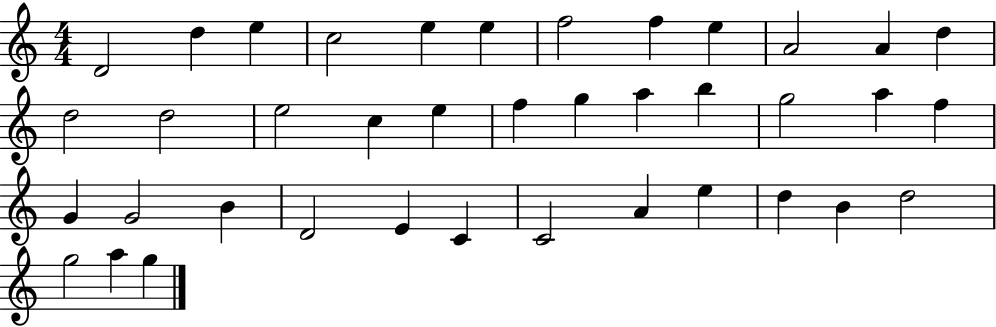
D4/h D5/q E5/q C5/h E5/q E5/q F5/h F5/q E5/q A4/h A4/q D5/q D5/h D5/h E5/h C5/q E5/q F5/q G5/q A5/q B5/q G5/h A5/q F5/q G4/q G4/h B4/q D4/h E4/q C4/q C4/h A4/q E5/q D5/q B4/q D5/h G5/h A5/q G5/q